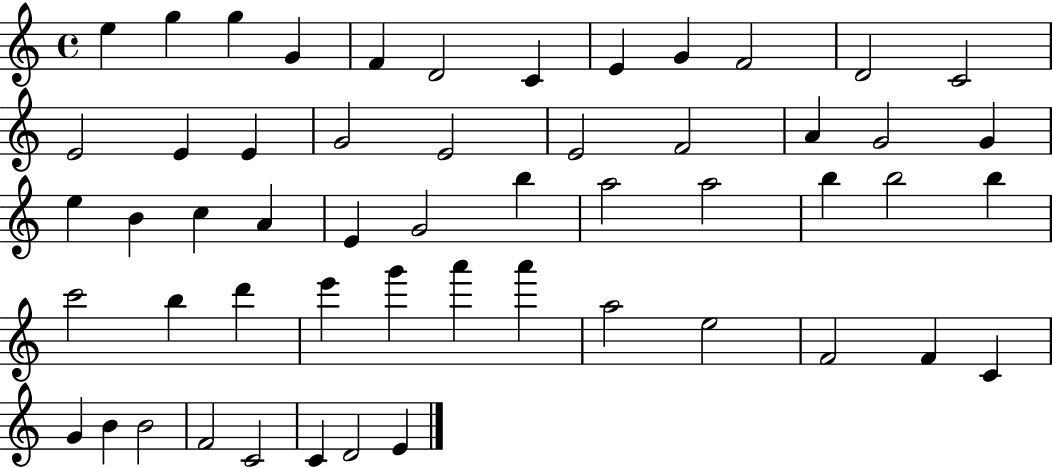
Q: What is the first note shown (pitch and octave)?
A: E5